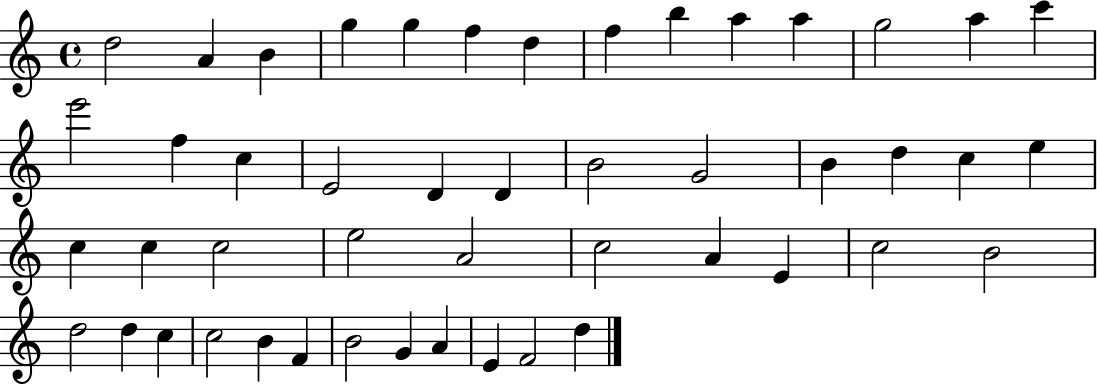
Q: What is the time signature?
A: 4/4